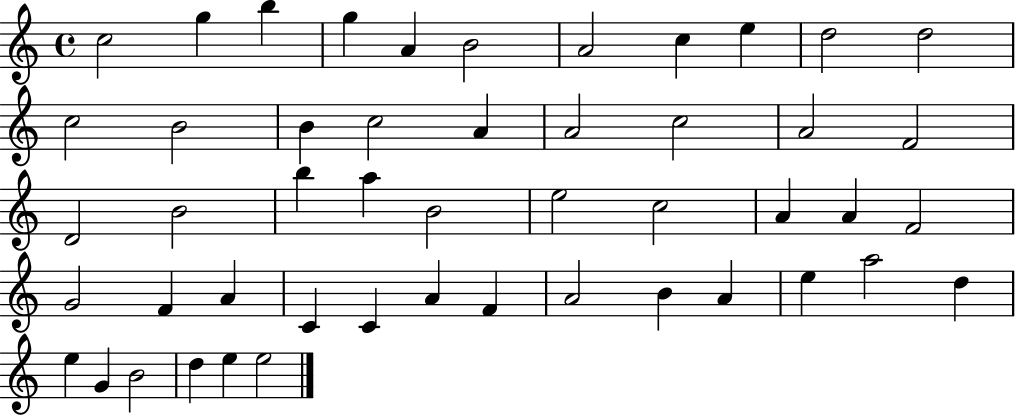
{
  \clef treble
  \time 4/4
  \defaultTimeSignature
  \key c \major
  c''2 g''4 b''4 | g''4 a'4 b'2 | a'2 c''4 e''4 | d''2 d''2 | \break c''2 b'2 | b'4 c''2 a'4 | a'2 c''2 | a'2 f'2 | \break d'2 b'2 | b''4 a''4 b'2 | e''2 c''2 | a'4 a'4 f'2 | \break g'2 f'4 a'4 | c'4 c'4 a'4 f'4 | a'2 b'4 a'4 | e''4 a''2 d''4 | \break e''4 g'4 b'2 | d''4 e''4 e''2 | \bar "|."
}